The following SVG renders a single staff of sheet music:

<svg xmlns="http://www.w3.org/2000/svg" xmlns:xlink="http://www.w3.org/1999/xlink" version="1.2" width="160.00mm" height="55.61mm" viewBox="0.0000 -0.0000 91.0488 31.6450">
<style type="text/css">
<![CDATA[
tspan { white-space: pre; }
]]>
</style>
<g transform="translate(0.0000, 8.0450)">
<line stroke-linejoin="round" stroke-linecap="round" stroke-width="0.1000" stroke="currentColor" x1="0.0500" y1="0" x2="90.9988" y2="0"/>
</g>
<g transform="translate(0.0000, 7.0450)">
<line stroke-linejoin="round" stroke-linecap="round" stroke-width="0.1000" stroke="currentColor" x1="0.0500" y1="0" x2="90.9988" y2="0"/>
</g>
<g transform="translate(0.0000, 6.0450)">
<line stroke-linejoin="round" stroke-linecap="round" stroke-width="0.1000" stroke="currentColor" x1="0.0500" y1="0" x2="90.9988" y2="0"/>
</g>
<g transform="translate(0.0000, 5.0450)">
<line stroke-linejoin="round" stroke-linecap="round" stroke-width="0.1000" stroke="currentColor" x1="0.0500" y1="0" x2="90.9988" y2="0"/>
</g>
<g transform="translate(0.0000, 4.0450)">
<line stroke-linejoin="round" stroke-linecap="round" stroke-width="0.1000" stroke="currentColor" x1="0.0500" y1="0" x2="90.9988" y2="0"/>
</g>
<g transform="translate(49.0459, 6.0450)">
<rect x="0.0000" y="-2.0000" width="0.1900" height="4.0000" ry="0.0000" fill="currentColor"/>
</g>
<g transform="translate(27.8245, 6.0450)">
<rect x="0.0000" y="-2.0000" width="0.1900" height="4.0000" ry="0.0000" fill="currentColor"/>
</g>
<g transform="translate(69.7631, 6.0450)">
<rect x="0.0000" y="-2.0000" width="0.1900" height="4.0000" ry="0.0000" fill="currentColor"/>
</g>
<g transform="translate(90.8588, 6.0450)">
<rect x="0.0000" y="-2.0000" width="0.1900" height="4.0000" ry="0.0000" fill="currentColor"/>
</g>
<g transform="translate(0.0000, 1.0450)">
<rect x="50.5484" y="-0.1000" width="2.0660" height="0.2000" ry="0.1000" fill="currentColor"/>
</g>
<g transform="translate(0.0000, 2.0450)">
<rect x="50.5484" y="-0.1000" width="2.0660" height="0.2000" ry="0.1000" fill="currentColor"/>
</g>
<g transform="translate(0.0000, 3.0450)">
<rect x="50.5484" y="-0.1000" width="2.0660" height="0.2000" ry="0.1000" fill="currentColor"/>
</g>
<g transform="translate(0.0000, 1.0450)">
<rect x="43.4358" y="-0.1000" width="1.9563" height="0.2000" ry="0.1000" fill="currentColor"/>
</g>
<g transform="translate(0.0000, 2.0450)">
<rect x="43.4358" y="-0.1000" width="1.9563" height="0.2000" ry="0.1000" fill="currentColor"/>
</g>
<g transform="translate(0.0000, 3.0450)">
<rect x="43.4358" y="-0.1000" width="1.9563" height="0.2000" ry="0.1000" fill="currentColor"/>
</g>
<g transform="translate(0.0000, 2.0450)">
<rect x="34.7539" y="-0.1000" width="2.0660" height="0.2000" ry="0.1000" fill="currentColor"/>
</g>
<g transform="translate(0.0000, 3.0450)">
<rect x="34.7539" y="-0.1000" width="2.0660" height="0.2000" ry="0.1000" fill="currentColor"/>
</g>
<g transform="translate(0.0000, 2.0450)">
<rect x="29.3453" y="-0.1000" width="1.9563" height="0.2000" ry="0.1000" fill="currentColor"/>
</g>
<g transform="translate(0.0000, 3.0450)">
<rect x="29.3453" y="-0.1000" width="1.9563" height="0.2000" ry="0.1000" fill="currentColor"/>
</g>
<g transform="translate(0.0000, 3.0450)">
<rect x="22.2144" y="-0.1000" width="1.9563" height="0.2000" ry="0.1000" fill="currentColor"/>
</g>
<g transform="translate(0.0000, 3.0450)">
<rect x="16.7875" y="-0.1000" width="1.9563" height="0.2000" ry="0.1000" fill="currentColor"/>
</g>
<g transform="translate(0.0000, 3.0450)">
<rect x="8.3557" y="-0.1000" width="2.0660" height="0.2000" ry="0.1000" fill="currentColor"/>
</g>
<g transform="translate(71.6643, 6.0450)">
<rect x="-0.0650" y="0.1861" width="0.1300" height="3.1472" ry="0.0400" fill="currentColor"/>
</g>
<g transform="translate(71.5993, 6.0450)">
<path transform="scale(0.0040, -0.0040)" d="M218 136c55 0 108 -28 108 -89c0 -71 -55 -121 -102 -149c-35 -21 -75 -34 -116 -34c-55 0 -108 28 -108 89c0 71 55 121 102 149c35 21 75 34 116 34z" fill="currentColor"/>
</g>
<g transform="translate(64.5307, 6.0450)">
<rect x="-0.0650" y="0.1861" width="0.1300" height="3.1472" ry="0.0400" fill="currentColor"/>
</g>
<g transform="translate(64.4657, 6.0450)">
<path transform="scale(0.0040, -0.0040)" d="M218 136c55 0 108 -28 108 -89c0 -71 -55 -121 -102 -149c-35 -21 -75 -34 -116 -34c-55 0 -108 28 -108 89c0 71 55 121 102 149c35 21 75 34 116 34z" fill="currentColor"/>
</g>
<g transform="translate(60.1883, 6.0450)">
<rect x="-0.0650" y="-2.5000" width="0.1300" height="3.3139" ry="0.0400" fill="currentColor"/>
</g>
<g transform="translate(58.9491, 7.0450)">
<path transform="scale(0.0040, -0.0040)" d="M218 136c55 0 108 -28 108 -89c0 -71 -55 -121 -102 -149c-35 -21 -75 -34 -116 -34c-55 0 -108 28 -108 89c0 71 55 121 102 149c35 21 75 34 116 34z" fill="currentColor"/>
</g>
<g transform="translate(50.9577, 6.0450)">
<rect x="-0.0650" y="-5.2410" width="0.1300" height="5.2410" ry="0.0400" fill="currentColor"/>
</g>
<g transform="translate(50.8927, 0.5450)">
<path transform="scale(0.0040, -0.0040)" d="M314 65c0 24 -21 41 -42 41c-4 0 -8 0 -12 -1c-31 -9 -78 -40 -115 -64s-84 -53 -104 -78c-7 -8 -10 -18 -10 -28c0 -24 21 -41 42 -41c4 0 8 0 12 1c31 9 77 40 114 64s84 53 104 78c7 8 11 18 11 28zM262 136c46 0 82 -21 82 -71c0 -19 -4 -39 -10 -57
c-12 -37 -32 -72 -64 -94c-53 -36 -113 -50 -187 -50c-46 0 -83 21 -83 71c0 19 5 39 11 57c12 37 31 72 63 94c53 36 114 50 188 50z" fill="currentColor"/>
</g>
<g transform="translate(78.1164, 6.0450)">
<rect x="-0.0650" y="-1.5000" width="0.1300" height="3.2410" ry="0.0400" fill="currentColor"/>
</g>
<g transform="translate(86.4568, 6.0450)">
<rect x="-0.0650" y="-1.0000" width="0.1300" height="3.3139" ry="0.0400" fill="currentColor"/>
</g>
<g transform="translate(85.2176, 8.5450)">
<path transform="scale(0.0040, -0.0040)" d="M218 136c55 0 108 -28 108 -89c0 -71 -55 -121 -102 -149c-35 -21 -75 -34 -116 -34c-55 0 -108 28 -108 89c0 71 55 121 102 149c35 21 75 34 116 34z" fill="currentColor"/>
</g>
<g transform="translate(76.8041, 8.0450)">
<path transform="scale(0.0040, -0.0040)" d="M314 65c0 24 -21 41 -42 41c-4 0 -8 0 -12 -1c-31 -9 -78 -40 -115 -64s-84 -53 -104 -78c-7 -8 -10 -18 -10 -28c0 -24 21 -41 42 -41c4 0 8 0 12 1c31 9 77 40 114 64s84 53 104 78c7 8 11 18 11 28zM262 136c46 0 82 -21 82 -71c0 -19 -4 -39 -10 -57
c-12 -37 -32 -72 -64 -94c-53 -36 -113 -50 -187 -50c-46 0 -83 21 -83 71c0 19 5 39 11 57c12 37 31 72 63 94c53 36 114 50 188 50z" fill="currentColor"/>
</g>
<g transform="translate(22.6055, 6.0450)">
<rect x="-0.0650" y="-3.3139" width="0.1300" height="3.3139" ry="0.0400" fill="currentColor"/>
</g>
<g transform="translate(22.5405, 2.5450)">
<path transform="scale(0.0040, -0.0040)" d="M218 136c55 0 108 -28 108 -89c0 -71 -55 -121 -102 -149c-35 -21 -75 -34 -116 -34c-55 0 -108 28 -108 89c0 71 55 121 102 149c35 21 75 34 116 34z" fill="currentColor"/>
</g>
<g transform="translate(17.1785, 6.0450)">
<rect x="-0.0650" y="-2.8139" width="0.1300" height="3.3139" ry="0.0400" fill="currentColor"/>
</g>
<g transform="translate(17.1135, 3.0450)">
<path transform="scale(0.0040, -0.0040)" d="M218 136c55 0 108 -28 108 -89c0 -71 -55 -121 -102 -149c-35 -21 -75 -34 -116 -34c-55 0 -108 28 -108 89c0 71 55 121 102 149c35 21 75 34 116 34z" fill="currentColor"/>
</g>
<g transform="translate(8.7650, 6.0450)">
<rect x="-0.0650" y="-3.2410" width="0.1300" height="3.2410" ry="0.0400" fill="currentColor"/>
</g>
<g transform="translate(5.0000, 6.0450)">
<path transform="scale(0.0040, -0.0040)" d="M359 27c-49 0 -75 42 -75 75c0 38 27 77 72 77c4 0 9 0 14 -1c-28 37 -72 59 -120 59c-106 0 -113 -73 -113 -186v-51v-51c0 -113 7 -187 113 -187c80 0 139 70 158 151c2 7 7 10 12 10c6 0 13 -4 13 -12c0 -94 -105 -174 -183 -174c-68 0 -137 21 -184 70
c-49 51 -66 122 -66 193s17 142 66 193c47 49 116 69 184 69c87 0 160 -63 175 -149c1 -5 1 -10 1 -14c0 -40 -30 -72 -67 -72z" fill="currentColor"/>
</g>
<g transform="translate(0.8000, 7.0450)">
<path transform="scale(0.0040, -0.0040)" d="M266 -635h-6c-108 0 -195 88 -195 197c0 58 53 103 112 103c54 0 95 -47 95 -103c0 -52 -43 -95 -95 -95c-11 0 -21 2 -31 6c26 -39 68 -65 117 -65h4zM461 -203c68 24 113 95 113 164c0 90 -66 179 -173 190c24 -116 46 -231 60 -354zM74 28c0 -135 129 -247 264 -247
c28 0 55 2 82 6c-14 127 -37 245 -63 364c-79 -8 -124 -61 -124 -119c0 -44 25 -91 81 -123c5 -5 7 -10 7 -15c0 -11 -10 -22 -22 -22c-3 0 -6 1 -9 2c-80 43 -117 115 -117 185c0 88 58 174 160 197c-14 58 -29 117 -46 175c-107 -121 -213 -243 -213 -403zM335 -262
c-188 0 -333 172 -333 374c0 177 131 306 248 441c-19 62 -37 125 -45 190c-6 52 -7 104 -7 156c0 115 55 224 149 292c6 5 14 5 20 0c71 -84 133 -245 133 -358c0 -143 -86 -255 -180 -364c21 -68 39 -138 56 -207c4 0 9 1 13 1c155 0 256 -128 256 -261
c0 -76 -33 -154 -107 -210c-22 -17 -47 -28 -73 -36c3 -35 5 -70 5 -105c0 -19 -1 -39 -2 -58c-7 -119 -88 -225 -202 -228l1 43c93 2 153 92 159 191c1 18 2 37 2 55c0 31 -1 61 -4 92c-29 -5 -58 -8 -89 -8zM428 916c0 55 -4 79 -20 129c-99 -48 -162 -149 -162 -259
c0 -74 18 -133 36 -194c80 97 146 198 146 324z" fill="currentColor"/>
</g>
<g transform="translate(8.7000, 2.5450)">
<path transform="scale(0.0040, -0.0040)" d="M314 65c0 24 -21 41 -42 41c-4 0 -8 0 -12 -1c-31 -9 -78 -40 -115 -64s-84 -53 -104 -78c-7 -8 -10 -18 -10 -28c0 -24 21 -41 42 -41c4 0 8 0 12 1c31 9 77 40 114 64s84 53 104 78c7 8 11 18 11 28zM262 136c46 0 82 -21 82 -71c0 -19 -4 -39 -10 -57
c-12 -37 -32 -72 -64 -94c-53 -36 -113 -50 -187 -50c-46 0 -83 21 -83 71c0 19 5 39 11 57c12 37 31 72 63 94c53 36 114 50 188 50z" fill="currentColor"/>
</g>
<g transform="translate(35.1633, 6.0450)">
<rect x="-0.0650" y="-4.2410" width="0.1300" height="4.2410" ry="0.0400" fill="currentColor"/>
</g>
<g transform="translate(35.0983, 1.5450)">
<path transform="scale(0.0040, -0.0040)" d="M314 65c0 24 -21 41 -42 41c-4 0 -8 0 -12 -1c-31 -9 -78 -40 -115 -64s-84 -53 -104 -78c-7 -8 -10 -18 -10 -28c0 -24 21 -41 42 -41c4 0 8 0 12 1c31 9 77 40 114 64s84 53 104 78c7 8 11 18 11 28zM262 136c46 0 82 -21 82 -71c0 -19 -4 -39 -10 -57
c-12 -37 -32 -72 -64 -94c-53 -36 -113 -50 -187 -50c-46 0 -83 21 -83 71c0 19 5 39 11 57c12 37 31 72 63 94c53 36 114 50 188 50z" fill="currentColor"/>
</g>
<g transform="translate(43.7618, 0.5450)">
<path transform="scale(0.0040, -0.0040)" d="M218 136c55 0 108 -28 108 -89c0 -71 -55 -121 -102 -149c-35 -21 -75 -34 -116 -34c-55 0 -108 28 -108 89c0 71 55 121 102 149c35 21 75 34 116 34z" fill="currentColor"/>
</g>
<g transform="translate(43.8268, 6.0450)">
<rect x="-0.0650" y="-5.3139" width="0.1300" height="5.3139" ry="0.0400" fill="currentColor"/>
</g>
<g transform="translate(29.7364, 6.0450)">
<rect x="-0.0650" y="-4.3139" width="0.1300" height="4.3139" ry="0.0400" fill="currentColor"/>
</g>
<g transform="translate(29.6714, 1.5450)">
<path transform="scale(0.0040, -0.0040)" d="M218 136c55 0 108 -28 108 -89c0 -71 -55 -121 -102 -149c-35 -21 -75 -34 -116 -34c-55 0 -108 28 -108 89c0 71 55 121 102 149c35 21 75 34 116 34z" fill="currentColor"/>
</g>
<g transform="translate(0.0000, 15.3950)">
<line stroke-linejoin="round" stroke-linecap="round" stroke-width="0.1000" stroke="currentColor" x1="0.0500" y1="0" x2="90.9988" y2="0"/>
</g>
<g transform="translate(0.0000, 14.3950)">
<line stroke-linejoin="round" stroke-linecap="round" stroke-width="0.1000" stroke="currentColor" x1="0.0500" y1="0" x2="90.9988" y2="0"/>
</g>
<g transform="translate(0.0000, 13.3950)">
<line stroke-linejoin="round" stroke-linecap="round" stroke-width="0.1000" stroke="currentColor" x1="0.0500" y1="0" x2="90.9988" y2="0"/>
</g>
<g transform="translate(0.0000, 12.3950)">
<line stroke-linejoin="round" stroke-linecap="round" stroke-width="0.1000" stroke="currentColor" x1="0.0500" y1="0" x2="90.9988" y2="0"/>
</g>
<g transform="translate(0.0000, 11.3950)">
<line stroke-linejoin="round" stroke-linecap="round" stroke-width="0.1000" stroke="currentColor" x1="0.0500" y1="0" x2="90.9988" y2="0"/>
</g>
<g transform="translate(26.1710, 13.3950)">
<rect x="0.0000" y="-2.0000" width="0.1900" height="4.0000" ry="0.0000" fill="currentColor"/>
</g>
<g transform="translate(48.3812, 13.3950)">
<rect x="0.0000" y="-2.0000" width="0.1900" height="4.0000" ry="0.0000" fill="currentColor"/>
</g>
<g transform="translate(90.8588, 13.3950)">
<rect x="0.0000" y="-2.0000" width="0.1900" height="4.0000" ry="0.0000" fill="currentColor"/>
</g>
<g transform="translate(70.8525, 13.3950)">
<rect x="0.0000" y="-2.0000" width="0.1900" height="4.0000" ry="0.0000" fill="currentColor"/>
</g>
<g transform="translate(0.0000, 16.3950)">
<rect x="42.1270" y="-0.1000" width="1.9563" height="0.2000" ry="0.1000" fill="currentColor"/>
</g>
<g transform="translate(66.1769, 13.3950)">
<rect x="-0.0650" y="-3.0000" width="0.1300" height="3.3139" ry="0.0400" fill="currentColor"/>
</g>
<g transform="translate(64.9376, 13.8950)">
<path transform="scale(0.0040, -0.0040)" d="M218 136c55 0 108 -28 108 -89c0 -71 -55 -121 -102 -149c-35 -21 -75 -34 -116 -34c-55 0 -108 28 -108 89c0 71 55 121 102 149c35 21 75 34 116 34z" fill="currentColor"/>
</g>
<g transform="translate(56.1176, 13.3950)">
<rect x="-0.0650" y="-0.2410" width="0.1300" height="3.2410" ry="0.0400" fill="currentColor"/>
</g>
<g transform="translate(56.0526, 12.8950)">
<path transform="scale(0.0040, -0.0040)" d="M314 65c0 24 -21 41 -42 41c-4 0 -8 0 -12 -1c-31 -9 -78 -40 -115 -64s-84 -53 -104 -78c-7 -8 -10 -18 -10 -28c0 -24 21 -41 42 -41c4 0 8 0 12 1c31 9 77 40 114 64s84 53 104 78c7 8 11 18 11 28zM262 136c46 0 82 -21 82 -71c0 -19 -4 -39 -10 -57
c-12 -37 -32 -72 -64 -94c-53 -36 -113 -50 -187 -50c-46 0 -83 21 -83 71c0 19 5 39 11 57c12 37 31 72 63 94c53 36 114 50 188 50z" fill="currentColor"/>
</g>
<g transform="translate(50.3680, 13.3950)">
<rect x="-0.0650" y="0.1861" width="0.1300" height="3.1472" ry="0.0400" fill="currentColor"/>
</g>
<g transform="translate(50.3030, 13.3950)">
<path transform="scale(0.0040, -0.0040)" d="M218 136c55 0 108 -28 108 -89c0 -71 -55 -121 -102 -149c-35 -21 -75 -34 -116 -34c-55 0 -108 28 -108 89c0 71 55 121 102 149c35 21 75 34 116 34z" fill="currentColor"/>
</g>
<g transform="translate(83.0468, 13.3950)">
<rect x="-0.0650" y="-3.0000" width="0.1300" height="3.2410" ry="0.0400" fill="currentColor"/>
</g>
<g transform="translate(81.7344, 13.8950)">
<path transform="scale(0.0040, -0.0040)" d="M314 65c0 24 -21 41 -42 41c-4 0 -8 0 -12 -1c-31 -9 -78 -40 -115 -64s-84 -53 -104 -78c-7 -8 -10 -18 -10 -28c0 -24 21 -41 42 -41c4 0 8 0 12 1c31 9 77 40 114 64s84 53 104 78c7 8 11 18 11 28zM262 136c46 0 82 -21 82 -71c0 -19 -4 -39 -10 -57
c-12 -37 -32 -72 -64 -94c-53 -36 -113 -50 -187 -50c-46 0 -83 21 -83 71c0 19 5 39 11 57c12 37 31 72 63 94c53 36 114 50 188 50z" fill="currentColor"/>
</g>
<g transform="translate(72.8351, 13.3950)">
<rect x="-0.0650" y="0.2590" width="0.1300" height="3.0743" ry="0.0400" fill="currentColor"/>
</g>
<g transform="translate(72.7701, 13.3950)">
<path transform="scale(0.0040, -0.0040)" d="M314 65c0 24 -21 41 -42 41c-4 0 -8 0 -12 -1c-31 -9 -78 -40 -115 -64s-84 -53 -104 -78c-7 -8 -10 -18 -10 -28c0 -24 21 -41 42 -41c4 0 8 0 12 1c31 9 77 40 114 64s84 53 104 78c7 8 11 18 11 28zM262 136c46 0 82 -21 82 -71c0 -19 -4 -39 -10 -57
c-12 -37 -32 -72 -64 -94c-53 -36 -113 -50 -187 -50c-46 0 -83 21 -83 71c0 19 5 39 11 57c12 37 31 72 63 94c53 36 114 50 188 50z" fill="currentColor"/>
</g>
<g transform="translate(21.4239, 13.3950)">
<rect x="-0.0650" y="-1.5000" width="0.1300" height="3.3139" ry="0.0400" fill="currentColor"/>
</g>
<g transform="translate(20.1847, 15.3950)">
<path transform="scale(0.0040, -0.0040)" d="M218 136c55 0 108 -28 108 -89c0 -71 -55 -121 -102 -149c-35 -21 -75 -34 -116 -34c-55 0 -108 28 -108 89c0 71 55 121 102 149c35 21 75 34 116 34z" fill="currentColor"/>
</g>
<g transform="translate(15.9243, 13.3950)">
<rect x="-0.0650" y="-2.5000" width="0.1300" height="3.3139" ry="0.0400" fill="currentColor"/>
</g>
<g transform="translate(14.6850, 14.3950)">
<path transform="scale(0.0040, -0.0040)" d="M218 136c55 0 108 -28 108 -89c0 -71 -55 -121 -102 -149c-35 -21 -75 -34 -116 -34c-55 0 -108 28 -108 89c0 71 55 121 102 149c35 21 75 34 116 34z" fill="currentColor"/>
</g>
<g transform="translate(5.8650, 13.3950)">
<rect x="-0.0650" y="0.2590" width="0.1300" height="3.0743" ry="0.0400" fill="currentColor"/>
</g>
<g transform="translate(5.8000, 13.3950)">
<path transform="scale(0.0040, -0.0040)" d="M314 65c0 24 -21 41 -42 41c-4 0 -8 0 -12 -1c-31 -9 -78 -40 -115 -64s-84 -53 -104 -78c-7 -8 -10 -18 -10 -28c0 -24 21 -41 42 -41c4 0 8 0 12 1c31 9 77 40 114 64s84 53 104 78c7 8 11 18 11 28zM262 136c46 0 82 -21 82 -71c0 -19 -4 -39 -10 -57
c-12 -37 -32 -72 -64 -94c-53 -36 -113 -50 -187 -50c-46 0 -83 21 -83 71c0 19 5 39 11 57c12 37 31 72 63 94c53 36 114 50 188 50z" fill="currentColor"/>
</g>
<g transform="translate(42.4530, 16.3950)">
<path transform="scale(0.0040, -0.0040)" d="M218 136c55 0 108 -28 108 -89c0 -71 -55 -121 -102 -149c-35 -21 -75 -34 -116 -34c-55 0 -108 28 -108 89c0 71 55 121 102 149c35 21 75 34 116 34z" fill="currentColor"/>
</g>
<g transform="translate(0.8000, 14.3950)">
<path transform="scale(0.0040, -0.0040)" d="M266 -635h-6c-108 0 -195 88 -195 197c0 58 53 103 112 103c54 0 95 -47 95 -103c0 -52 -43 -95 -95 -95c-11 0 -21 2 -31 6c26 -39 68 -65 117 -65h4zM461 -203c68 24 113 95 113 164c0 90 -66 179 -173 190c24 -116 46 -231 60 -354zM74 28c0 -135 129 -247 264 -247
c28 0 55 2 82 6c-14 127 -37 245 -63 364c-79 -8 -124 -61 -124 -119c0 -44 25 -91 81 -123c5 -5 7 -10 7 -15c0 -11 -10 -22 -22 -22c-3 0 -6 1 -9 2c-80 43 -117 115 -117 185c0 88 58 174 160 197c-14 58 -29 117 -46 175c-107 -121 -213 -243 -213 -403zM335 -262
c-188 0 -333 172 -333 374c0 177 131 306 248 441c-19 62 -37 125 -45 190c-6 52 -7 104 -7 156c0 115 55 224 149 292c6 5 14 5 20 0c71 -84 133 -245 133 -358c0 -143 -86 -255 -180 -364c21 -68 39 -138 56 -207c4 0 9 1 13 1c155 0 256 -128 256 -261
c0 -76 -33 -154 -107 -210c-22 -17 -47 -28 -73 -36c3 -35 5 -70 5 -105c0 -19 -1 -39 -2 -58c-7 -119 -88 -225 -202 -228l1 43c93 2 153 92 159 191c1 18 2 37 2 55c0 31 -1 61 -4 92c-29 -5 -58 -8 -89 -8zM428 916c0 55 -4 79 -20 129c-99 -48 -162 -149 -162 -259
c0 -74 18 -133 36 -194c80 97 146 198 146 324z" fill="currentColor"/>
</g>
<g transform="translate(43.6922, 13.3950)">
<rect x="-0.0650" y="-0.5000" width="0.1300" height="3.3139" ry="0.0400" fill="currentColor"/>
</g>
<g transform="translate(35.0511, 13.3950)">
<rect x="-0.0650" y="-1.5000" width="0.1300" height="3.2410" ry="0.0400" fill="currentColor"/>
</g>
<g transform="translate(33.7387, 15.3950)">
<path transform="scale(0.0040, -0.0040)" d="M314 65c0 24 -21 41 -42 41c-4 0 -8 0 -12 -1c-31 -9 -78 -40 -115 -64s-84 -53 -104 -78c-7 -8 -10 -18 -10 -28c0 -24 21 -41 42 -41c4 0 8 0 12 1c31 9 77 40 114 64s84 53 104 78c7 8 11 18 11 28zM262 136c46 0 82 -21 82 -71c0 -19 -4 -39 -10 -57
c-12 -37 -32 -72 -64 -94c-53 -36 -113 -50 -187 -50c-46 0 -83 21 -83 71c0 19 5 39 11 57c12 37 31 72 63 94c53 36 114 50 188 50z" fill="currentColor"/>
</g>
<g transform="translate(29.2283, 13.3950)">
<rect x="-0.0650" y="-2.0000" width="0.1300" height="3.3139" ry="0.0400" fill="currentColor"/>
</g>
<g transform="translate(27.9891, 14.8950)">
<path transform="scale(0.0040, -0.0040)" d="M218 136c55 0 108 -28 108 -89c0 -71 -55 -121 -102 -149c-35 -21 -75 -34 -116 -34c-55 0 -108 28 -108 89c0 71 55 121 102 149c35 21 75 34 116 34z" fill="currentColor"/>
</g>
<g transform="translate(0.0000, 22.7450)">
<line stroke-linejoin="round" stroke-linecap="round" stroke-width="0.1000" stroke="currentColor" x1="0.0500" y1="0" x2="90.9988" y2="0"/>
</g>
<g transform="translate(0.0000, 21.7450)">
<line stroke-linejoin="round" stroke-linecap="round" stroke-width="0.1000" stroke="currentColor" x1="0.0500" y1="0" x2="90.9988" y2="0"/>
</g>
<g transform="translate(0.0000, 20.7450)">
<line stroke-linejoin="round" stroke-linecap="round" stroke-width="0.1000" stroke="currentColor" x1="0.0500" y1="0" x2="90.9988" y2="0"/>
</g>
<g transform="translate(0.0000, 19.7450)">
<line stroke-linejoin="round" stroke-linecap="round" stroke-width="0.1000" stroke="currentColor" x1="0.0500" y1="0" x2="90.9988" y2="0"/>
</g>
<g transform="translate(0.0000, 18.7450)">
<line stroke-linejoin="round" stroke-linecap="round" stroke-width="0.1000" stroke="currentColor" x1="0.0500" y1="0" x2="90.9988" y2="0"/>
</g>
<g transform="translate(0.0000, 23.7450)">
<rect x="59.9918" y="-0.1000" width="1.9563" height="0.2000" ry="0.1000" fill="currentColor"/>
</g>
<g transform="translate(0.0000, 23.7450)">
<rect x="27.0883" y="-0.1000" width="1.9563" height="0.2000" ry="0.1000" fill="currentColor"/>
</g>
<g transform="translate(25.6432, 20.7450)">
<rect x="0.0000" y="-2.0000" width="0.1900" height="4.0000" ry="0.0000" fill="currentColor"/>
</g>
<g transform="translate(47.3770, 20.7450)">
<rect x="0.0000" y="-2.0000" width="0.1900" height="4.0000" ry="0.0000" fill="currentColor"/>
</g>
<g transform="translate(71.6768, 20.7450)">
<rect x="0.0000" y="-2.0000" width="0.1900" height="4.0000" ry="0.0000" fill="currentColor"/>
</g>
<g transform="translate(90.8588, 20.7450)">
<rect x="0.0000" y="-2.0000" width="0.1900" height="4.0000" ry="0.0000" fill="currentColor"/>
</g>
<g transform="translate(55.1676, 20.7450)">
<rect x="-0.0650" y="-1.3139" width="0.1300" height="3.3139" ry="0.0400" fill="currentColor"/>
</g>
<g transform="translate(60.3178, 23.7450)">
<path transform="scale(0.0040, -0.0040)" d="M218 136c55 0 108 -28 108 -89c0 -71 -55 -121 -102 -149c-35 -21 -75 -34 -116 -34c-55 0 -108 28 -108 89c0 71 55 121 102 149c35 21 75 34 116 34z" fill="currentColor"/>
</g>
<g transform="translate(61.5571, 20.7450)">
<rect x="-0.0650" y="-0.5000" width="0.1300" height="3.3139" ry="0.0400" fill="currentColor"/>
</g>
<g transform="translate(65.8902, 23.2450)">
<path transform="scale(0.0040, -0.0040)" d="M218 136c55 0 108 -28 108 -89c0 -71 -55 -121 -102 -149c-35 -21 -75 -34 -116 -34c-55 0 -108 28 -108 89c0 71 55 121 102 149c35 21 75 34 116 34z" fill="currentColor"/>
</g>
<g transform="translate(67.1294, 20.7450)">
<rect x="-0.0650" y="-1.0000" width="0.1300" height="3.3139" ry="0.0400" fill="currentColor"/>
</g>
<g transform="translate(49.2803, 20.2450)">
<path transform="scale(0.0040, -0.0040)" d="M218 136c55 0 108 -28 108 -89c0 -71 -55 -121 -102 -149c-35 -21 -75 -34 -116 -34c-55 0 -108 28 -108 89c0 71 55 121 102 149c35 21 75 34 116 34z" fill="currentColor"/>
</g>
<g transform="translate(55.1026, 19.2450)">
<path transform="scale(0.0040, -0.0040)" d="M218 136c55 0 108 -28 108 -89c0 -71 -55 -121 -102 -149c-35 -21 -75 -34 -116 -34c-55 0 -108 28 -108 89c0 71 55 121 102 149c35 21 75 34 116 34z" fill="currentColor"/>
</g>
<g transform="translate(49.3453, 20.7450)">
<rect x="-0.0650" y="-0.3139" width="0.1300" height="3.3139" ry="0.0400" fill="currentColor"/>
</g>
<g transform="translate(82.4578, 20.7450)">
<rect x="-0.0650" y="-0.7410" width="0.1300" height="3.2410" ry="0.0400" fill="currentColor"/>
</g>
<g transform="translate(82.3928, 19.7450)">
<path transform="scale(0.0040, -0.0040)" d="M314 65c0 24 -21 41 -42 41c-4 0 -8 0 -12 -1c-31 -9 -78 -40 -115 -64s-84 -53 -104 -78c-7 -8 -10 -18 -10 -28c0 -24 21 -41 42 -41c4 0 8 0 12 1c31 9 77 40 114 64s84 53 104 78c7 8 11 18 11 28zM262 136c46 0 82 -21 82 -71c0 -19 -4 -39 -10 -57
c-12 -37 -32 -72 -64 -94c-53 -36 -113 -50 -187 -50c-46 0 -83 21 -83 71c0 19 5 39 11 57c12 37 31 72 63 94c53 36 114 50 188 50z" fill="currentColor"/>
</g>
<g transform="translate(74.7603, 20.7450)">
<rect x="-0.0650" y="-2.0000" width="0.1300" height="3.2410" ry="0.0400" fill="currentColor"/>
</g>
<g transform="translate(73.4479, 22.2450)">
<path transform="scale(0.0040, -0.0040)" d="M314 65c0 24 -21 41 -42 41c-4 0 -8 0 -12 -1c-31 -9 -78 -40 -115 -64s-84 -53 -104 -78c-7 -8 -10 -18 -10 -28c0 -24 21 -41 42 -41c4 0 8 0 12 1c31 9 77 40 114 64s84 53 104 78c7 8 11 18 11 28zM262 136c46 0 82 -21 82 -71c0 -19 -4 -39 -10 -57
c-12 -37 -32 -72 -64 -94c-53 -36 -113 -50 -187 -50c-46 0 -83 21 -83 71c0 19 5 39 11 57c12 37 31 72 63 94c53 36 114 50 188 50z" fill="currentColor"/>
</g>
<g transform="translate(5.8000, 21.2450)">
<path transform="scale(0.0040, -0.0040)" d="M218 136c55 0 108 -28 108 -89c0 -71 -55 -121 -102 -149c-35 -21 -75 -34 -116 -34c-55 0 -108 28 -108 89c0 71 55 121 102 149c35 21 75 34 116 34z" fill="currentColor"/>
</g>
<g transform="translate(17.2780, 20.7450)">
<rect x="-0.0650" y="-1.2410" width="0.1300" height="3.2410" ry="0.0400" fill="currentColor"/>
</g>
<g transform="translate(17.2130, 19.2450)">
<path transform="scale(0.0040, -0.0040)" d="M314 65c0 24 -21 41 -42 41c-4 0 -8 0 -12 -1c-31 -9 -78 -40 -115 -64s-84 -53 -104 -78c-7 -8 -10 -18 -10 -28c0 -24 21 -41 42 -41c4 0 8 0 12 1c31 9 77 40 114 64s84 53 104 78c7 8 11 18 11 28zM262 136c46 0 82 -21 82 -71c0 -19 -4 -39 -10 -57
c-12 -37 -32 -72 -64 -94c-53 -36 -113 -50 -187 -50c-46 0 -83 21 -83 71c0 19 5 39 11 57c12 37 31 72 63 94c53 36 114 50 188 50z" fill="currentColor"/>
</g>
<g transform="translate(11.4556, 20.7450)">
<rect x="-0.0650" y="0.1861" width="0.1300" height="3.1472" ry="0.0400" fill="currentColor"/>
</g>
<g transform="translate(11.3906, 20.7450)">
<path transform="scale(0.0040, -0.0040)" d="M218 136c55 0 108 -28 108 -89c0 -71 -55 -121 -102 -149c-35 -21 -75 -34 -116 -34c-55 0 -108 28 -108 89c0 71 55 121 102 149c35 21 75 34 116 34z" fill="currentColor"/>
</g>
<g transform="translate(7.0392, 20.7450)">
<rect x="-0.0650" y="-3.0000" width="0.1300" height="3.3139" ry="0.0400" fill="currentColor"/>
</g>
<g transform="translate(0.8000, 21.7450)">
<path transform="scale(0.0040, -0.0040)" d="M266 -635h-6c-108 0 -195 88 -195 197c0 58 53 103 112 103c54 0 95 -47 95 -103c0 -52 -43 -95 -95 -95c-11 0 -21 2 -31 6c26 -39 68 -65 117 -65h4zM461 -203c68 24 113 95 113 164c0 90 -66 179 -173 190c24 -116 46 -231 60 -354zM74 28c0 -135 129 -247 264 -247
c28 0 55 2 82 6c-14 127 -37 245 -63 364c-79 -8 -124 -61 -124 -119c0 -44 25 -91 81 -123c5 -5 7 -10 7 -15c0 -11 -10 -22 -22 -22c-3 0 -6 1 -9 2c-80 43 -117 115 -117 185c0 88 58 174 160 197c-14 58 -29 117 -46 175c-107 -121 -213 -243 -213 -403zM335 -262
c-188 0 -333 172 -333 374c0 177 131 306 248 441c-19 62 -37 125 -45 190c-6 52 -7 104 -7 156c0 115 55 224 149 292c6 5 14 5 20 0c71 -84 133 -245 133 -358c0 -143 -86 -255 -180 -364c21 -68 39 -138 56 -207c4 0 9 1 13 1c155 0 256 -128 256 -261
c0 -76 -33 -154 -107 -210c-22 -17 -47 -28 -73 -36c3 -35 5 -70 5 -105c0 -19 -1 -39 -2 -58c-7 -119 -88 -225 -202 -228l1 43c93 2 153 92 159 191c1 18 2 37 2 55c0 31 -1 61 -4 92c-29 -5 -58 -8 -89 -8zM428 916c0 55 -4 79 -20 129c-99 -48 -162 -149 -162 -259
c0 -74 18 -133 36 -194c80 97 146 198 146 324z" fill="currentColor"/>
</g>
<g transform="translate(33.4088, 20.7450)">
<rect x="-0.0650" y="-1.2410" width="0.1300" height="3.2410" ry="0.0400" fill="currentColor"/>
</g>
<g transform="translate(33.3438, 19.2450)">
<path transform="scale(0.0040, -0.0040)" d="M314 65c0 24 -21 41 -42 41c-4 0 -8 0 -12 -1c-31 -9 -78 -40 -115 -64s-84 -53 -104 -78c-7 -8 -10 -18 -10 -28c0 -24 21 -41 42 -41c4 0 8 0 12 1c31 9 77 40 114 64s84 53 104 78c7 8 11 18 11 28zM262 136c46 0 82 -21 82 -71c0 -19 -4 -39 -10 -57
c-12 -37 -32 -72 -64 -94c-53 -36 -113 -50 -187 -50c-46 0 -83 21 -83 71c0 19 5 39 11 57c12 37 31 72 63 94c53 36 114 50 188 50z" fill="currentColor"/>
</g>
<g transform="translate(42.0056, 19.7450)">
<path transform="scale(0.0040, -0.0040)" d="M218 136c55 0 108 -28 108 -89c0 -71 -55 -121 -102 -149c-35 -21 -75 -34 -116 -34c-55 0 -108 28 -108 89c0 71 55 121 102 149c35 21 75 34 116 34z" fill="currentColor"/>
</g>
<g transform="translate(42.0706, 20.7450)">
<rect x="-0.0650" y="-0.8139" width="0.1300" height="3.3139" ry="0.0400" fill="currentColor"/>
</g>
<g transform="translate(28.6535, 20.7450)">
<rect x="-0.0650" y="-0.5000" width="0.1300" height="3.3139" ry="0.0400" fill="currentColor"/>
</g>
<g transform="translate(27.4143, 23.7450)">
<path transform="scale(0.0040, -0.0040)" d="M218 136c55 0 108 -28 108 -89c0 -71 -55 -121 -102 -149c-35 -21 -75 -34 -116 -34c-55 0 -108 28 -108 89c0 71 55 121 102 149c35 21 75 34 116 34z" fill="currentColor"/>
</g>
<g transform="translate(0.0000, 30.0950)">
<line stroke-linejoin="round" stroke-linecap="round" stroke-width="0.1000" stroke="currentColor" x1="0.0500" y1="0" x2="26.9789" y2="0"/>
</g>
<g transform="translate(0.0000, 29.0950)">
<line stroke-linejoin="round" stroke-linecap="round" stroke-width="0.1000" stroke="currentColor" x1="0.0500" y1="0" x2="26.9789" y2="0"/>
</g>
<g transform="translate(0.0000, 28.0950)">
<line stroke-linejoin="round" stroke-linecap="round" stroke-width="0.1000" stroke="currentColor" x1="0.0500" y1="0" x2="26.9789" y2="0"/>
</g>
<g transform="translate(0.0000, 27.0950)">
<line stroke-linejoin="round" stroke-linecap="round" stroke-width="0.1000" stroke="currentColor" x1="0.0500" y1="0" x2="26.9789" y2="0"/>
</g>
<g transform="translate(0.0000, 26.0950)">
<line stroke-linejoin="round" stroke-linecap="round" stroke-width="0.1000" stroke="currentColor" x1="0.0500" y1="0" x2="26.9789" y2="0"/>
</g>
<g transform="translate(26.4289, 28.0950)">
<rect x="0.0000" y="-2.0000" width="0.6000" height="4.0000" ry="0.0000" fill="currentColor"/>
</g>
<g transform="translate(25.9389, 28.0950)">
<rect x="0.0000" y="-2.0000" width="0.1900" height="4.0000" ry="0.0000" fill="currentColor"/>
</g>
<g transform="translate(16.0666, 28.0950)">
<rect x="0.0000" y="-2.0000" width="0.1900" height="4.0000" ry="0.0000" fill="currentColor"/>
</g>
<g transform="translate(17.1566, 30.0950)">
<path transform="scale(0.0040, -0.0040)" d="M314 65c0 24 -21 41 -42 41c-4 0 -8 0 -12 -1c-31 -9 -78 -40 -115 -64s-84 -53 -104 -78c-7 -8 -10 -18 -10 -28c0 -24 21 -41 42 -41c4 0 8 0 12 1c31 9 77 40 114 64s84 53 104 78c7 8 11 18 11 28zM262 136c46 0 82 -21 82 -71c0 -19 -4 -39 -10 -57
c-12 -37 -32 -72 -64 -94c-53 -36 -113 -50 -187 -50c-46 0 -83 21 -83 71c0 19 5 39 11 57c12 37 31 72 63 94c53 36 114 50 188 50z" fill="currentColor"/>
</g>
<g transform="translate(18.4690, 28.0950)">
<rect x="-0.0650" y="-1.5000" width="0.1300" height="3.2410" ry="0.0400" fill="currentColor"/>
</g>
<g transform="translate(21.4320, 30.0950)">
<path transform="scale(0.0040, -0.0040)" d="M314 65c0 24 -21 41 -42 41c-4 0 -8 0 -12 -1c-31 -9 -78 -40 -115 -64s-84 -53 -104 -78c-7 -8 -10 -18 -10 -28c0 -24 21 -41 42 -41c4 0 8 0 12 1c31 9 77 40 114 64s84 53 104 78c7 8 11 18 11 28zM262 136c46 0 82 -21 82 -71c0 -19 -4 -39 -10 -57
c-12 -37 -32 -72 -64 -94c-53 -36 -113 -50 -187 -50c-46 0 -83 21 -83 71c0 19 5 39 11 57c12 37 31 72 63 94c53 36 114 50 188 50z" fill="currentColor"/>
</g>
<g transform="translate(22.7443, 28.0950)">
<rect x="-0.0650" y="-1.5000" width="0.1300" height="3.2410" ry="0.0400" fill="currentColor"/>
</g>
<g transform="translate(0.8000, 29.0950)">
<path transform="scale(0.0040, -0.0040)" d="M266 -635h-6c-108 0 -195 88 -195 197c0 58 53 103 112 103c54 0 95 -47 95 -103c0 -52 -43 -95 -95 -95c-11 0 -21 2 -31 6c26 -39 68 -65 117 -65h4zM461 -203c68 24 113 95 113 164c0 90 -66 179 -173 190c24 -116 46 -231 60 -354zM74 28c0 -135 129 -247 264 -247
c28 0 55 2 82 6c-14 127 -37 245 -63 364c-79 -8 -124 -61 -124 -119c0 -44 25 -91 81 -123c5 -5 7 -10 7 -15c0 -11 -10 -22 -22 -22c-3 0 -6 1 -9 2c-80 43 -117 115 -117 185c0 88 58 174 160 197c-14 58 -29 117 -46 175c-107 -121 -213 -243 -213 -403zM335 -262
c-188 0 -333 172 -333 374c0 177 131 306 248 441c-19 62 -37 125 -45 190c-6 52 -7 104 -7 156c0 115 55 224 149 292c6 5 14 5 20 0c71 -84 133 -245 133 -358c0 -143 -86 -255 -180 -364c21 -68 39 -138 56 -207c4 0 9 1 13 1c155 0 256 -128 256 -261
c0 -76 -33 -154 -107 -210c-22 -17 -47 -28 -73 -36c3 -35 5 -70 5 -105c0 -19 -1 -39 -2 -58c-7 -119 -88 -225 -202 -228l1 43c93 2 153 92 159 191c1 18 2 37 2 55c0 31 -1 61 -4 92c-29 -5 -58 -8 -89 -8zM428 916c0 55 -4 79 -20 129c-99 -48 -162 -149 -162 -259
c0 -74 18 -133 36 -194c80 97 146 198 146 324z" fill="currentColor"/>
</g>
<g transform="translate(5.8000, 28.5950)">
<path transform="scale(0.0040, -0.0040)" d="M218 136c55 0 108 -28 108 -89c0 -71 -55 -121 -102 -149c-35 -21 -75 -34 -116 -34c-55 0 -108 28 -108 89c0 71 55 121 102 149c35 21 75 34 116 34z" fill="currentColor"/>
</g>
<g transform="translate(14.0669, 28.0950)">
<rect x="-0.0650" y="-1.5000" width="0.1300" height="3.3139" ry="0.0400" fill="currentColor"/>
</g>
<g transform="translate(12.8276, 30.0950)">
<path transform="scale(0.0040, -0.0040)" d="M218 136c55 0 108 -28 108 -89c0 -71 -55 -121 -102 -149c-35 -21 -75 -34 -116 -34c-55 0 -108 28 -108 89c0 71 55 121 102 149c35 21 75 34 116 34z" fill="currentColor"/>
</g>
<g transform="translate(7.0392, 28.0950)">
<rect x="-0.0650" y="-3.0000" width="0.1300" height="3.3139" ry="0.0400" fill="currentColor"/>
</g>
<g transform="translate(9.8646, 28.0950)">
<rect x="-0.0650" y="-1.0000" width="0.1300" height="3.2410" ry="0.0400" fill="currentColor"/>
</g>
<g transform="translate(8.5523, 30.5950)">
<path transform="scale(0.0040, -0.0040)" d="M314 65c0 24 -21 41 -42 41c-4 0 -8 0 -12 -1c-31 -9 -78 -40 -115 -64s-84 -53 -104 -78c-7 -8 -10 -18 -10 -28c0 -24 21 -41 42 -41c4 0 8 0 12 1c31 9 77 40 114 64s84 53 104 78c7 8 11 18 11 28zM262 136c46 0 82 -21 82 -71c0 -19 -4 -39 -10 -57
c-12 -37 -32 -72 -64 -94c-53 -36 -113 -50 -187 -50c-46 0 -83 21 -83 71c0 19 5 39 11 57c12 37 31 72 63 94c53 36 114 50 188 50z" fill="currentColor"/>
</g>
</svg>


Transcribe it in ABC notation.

X:1
T:
M:C
L:1/8
K:C
b4 a2 b2 | d'2 d'4 f'2 | f'4 G2 B2 | B2 E4 D2 |
B4 G2 E2 | F2 E4 C2 | B2 c4 A2 | B4 A4 |
A2 B2 e4 | C2 e4 d2 | c2 e2 C2 D2 | F4 d4 |
A2 D4 E2 | E4 E4 |]